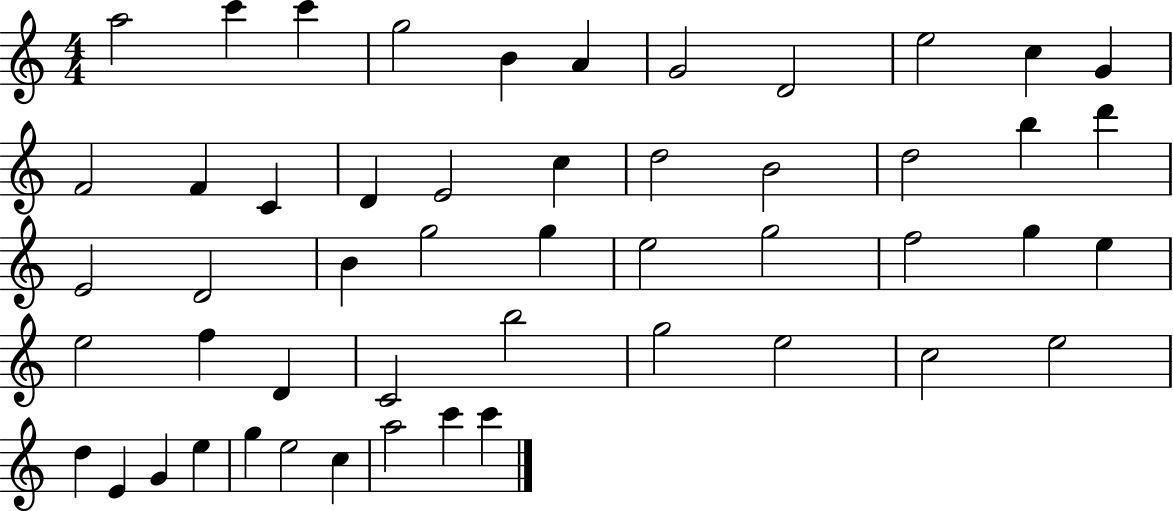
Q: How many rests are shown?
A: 0